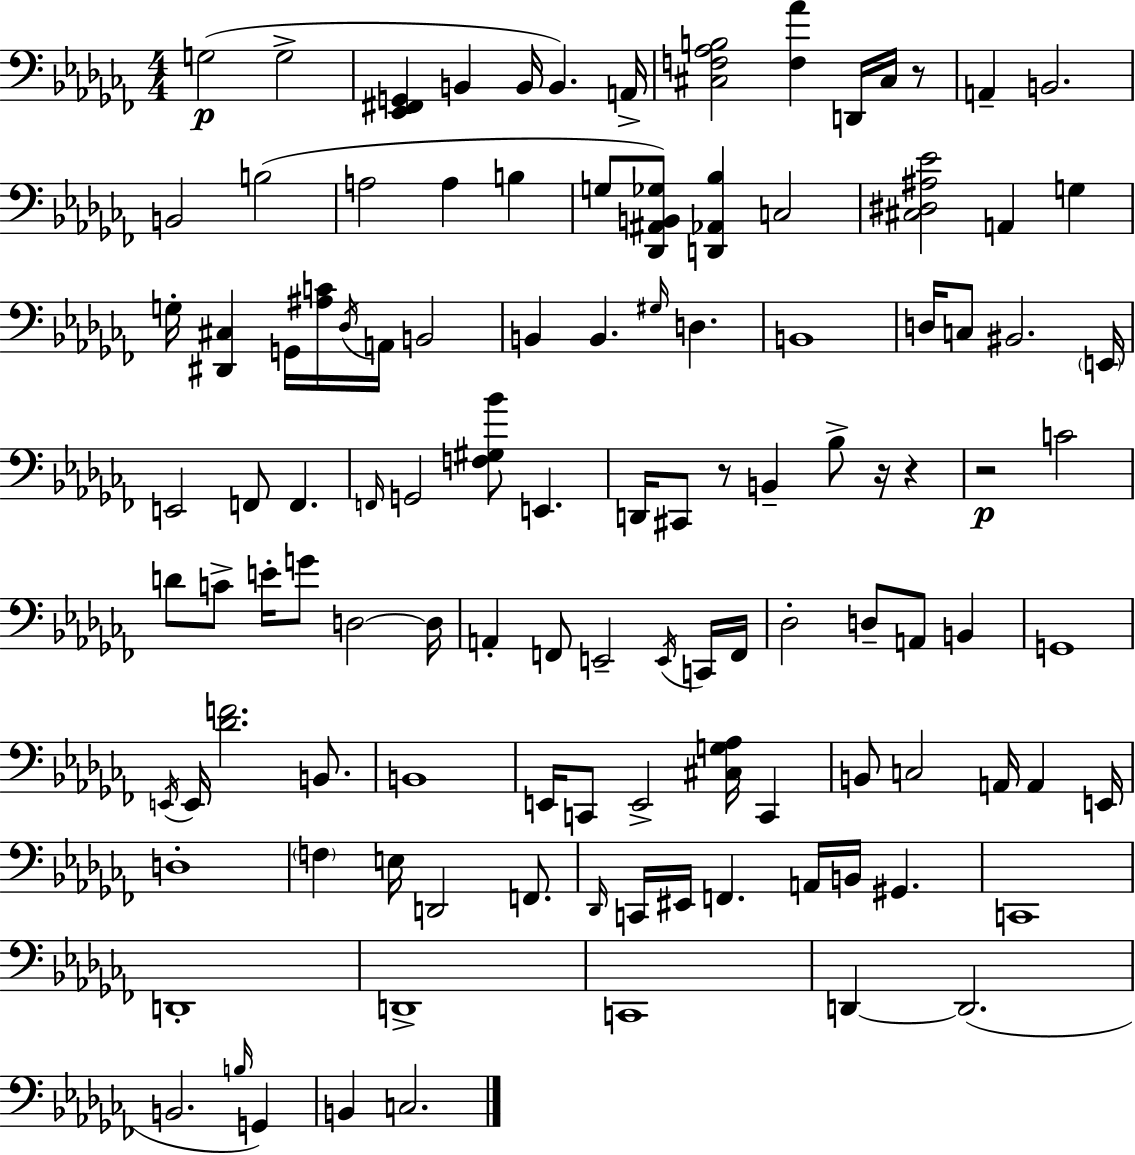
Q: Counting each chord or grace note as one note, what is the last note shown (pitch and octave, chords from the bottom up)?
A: C3